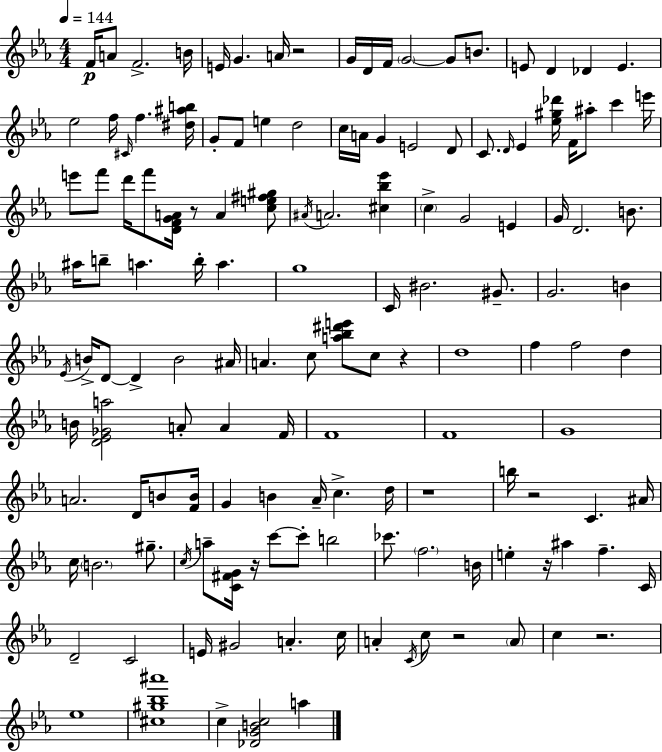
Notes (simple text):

F4/s A4/e F4/h. B4/s E4/s G4/q. A4/s R/h G4/s D4/s F4/s G4/h G4/e B4/e. E4/e D4/q Db4/q E4/q. Eb5/h F5/s {C#4/s} F5/q. [D#5,A#5,B5]/s G4/e F4/e E5/q D5/h C5/s A4/s G4/q E4/h D4/e C4/e. {D4/s} Eb4/q [Eb5,G#5,Db6]/s F4/s A#5/e C6/q E6/s E6/e F6/e D6/s F6/e [D4,F4,G4,A4]/s R/e A4/q [C5,E5,F#5,G#5]/e {A#4/s} A4/h. [C#5,Bb5,Eb6]/q C5/q G4/h E4/q G4/s D4/h. B4/e. A#5/s B5/e A5/q. B5/s A5/q. G5/w C4/s B#4/h. G#4/e. G4/h. B4/q {Eb4/s} B4/s D4/e D4/q B4/h A#4/s A4/q. C5/e [A5,Bb5,D#6,E6]/e C5/e R/q D5/w F5/q F5/h D5/q B4/s [D4,Eb4,Gb4,A5]/h A4/e A4/q F4/s F4/w F4/w G4/w A4/h. D4/s B4/e [F4,B4]/s G4/q B4/q Ab4/s C5/q. D5/s R/w B5/s R/h C4/q. A#4/s C5/s B4/h. G#5/e. {C5/s} A5/e [C4,F#4,G4]/s R/s C6/e C6/e B5/h Cb6/e. F5/h. B4/s E5/q R/s A#5/q F5/q. C4/s D4/h C4/h E4/s G#4/h A4/q. C5/s A4/q {C4/s} C5/e R/h A4/e C5/q R/h. Eb5/w [C#5,G#5,Bb5,A#6]/w C5/q [Db4,G4,B4,C5]/h A5/q